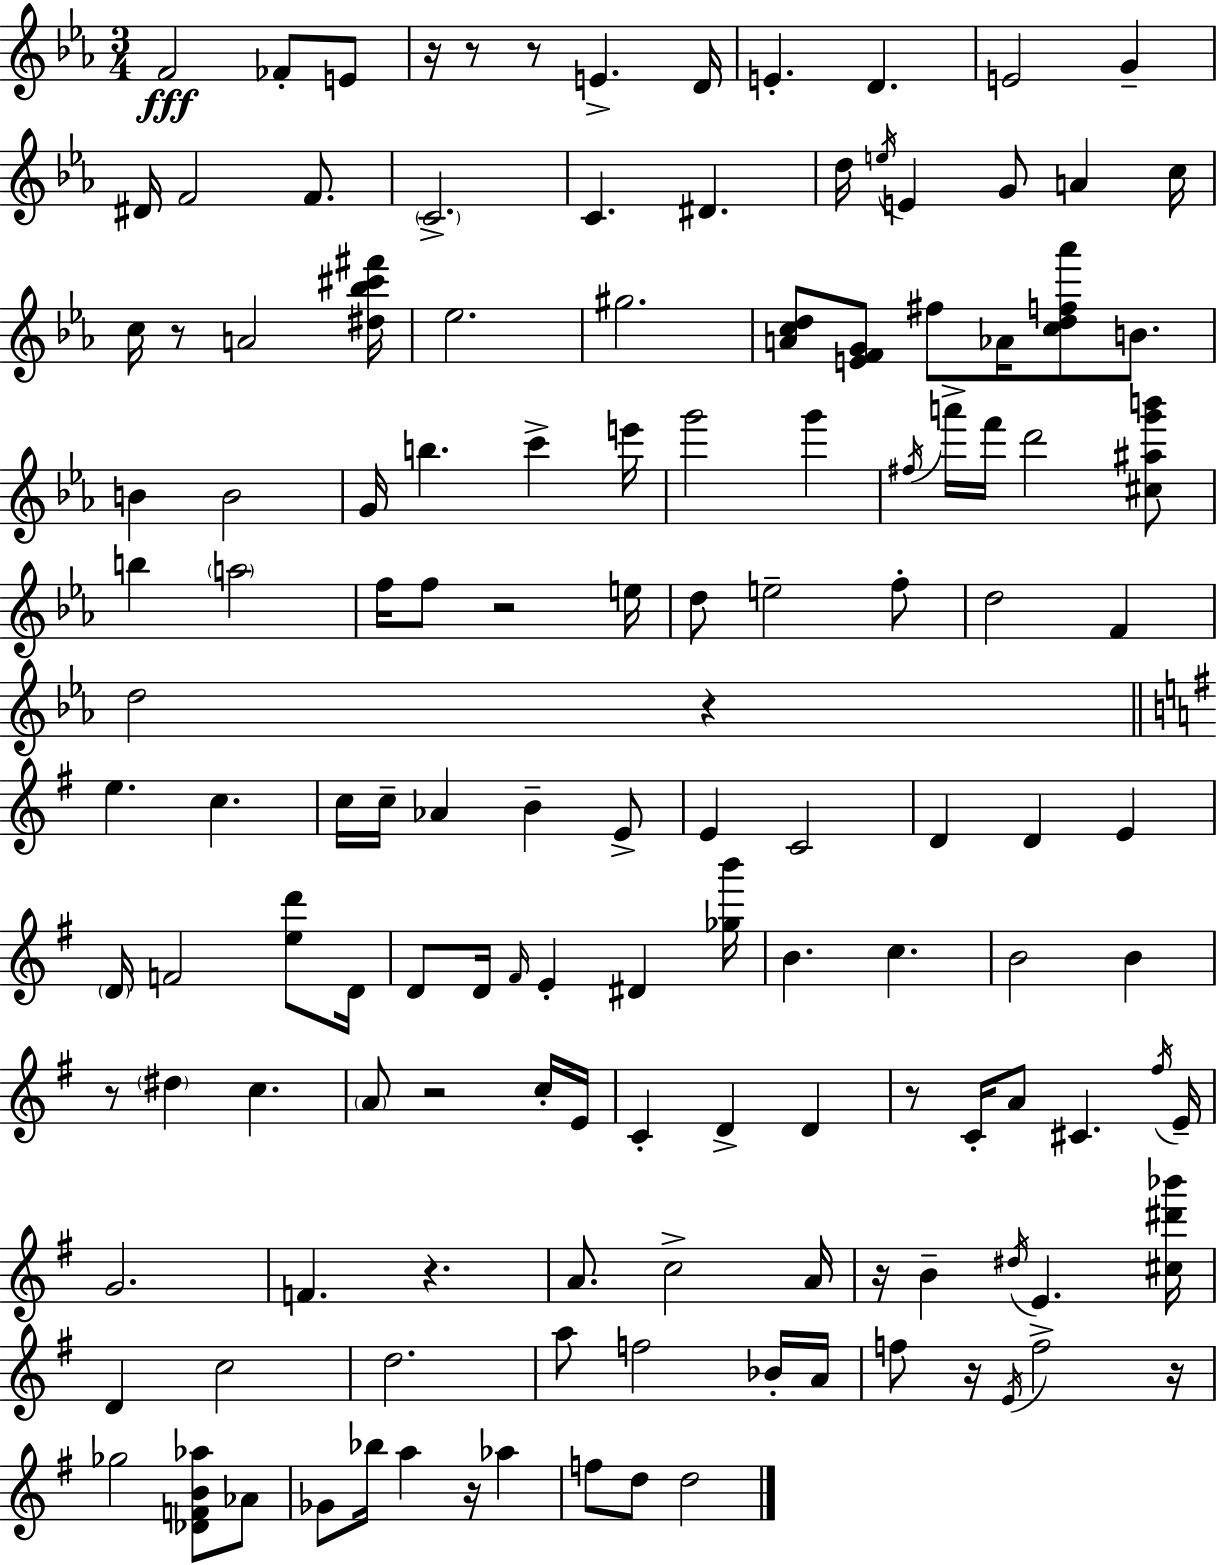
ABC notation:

X:1
T:
M:3/4
L:1/8
K:Cm
!fff!F4 ._F =E | z/2 z z !accent!=E3 D/2 | .=E3 D3 | =E4 !tenuto!G2 |
^D/2 F4 F3/2 | !accent!C6 | C3 ^D3 | d/2 {/=e/2} =E2 G =A2 c/2 |
c/2 z =A4 [^db^c'^f']/2 | e6 | ^g6 | [=Acd] [=EFG] ^f _A/2 [cd=f_a'] =B3/2 |
=B2 =B4 | G/2 =b3 !accent!c'2 =e'/2 | g'4 g'2 | {/^f/2} !accent!=a'/2 =f'/2 d'4 [^c^ag'=b'] |
=b2 =a4 | f/2 f z4 =e/2 | d !tenuto!=e4 .f | d4 F2 |
d4 z2 ||
K:Em
e3 c3 | c/2 !tenuto!c/2 _A2 !tenuto!B2 !accent!E | E2 C4 | D2 D2 E2 |
D/2 =F4 [ed'] D/2 | D D/2 {F/2} .E2 ^D2 [_gb']/2 | B3 c3 | B4 B2 |
z ^d2 c3 | A z4 .c/2 E/2 | .C2 !accent!D2 D2 | z .C/2 A ^C3 {/f/2} !tenuto!E/2 |
G6 | =F3 z3 | A3/2 !accent!c4 A/2 | z/2 !tenuto!B2 {/^d/2} E3 [^c^d'_b']/2 |
D2 c4 | d6 | a =f4 ._B/2 A/2 | =f z/2 {/E/2} !accent!=f4 z/2 |
_g4 [_D=FB_a] _A | _G _b/2 a2 z/2 _a2 | =f d d4 |]